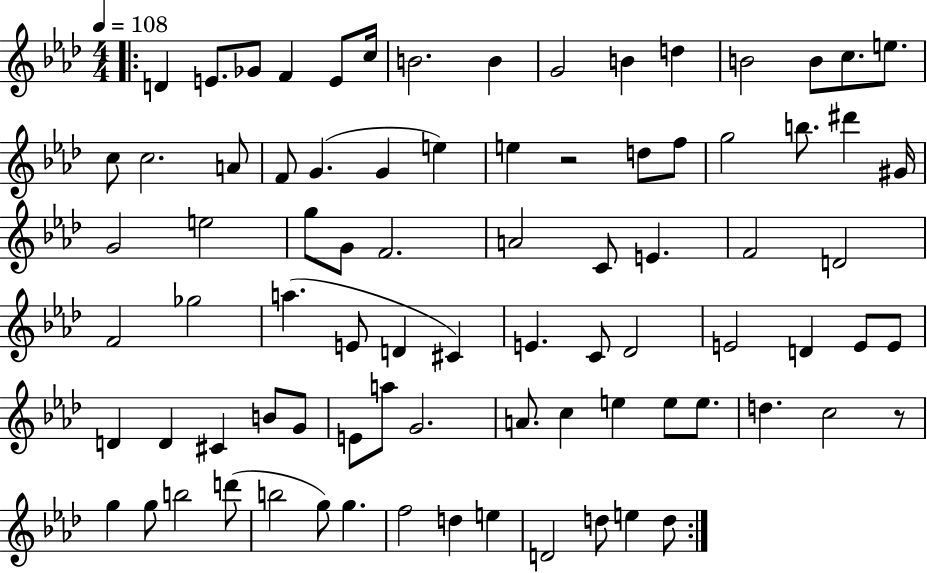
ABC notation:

X:1
T:
M:4/4
L:1/8
Q:1/4=108
K:Ab
|: =D2 =E3/2 _G F2 =E c/2 | =B6 =B2 | G4 =B2 =d2 | =B4 =B c3/2 =e3/2 |
c c6 =A | F (G3 G2 =e2) | =e2 z4 =d f | g4 =b3/2 ^d'2 ^G/2 |
G4 =e4 | g G F6 | =A4 C =E3 | F4 =D4 |
F4 _g4 | (=a3 =E =D2 ^C2) | =E3 C D4 | =E4 =D2 =E =E |
=D2 =D2 ^C2 =B G | =E =a G6 | =A3/2 c2 =e2 =e =e3/2 | =d3 c4 z |
g2 g =b4 (=d' | =b4 g) g3 | f4 =d2 =e2 | =D4 =d =e2 =d :|